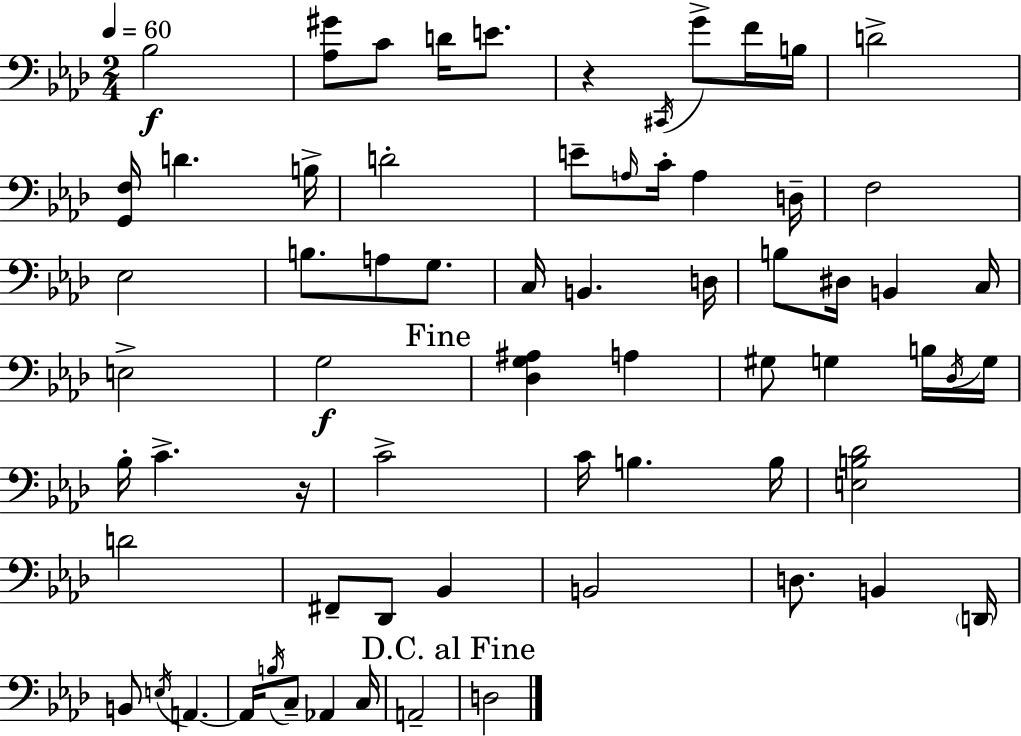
{
  \clef bass
  \numericTimeSignature
  \time 2/4
  \key f \minor
  \tempo 4 = 60
  bes2\f | <aes gis'>8 c'8 d'16 e'8. | r4 \acciaccatura { cis,16 } g'8-> f'16 b16 | d'2-> | \break <g, f>16 d'4. b16-> | d'2-. | e'8-- \grace { a16 } c'16-. a4 d16-- | f2 | \break ees2 | b8. a8 g8. | c16 b,4. d16 | b8 dis16 b,4 c16 | \break e2-> | g2\f | \once \override Score.RehearsalMark.break-visibility = #begin-of-line-invisible \once \override Score.RehearsalMark.self-alignment-X = #RIGHT \mark "Fine" <des g ais>4 a4 | gis8 g4 b16 \acciaccatura { des16 } g16 | \break bes16-. c'4.-> r16 | c'2-> | c'16 b4. b16 | <e b des'>2 | \break d'2 | fis,8-- des,8 bes,4 | b,2 | d8. b,4 \parenthesize d,16 | \break b,8 \acciaccatura { e16 } a,4.~ | a,16 \acciaccatura { b16 } c8-- aes,4 c16 | a,2-- | d2 | \break \once \override Score.RehearsalMark.break-visibility = #begin-of-line-invisible \once \override Score.RehearsalMark.self-alignment-X = #RIGHT \mark "D.C. al Fine" \bar "|."
}